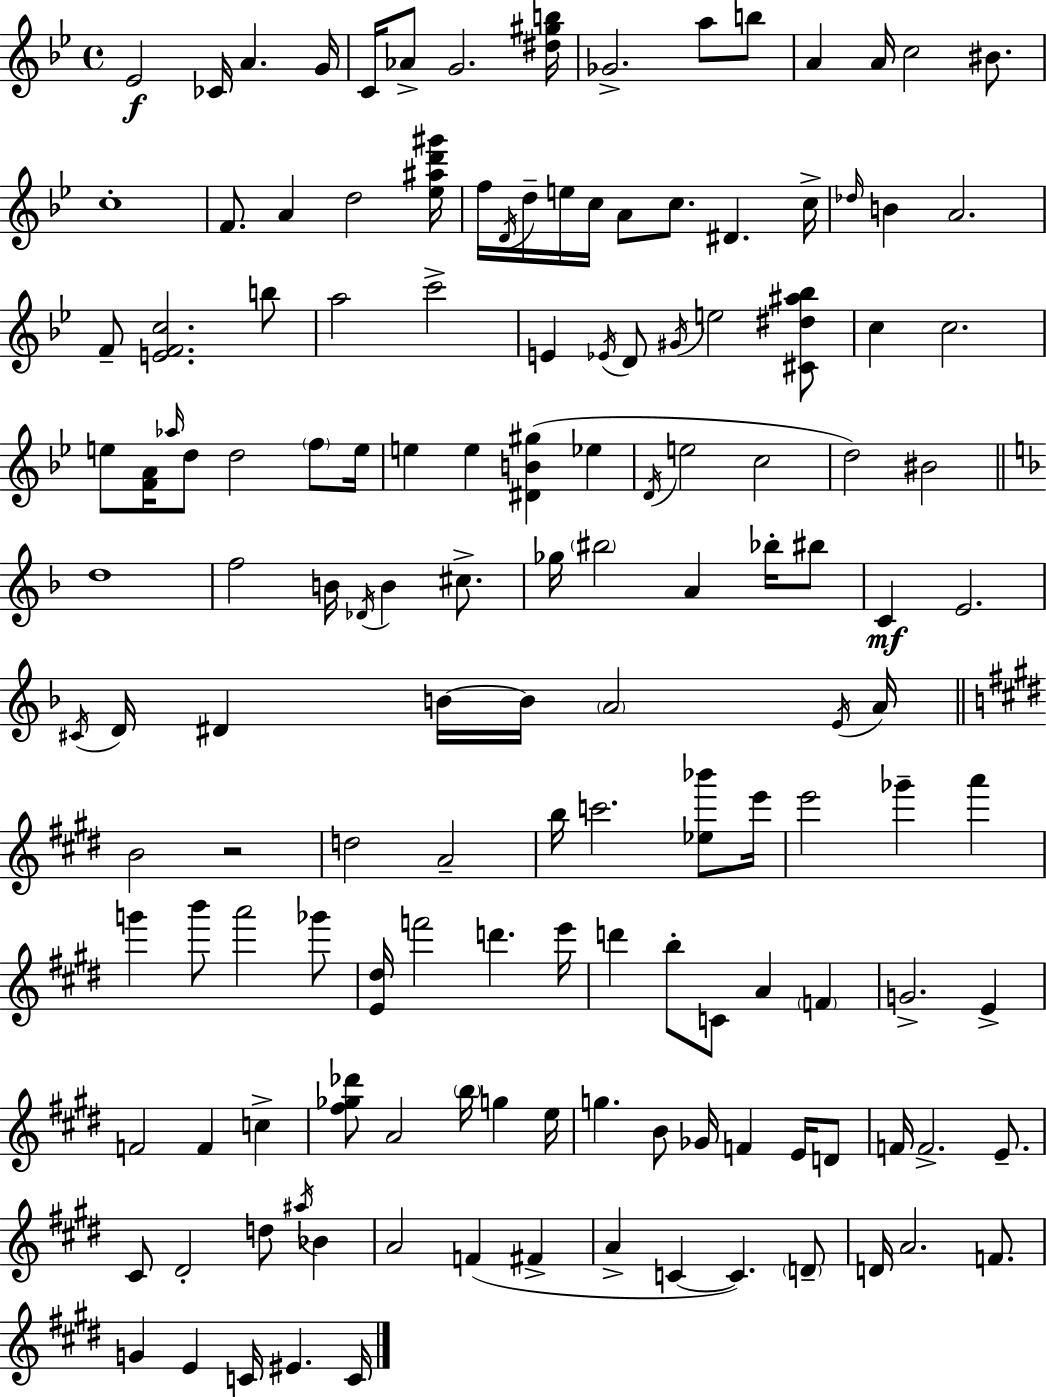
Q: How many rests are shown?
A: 1